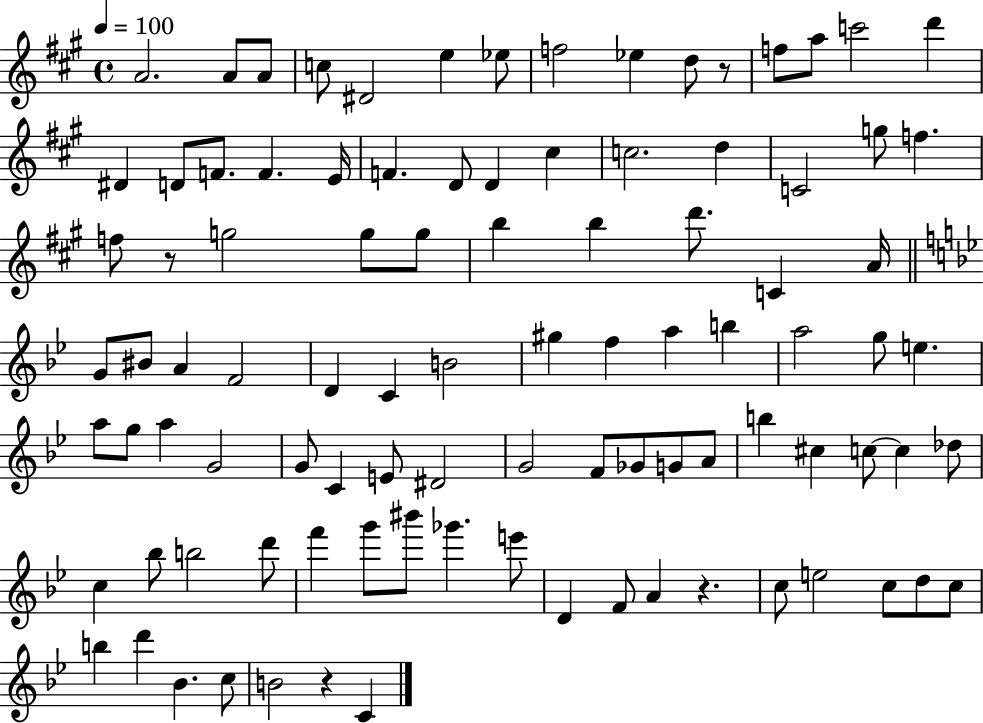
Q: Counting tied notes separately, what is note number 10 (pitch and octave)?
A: D5